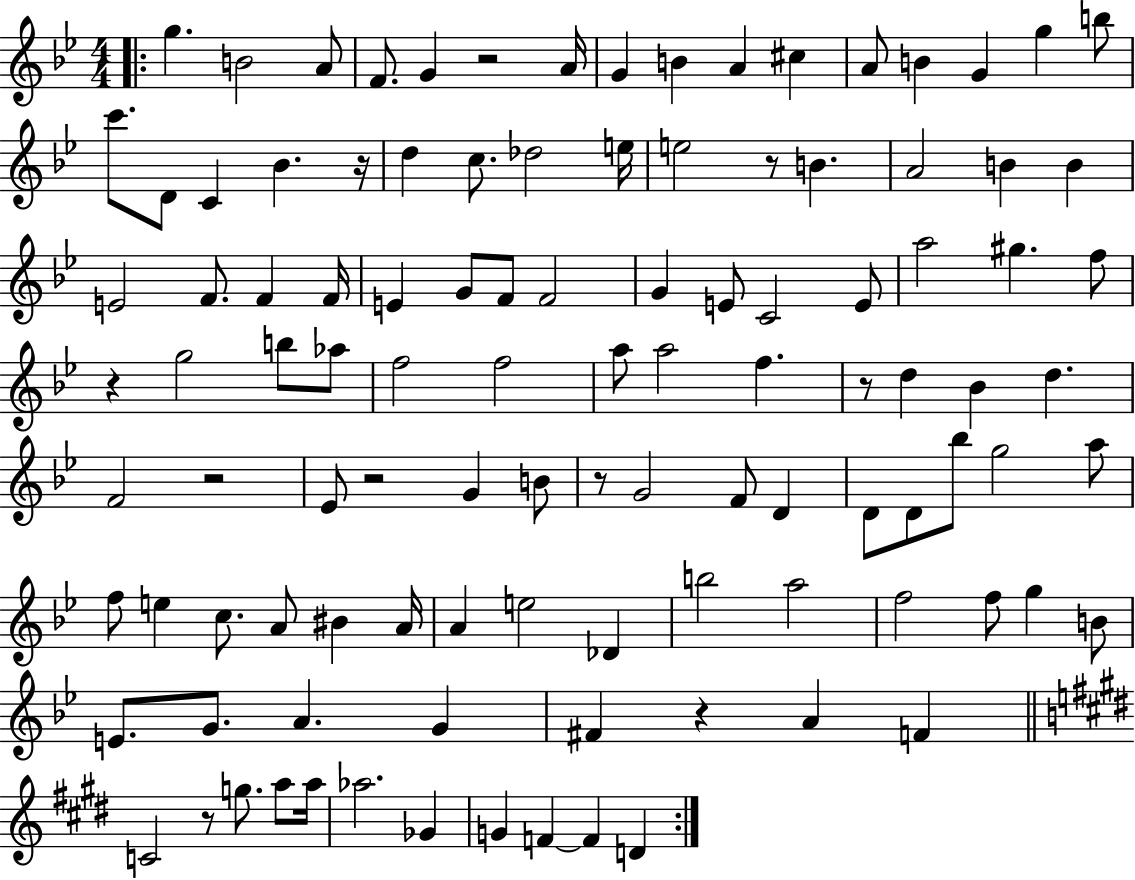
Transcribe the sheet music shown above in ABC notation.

X:1
T:
M:4/4
L:1/8
K:Bb
|: g3 =B4 A | F3/2 G2 z4 A/2 | G2 =B2 A2 ^c2 | A =B2 G2 g2 =b |
c'3/2 D C2 B3 z/2 | d2 c3/2 _d4 =e/2 | =e4 z =B3 | A4 =B2 =B2 |
=E4 F3/2 F2 F/2 | =E2 G F F4 | G2 =E C4 =E | a4 ^g3 f |
z2 g4 =b _a | f4 f4 | a a4 f3 | z d2 B2 d3 |
F4 z4 | E z4 G2 =B | z G4 F D2 | D D b g4 a |
f =e2 c3/2 A ^B2 A/2 | A2 =e4 _D2 | =b4 a4 | f4 f g2 =B |
=E3/2 G3/2 A3 G2 | ^F2 z2 A2 =F2 ||
K:E
=C4 z =g3/2 a a/2 | _a6 _G2 | =G2 =F2- =F2 =D2 :|